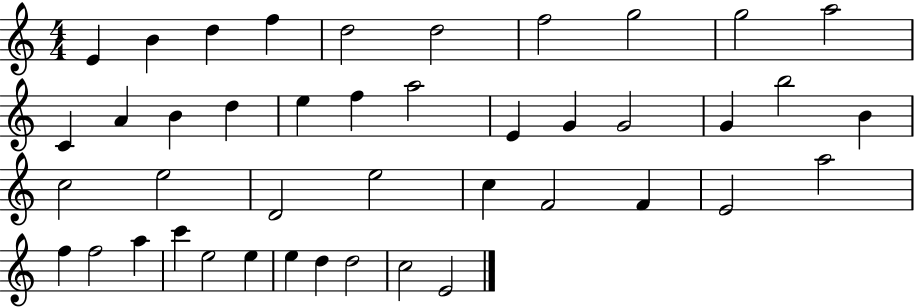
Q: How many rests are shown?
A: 0